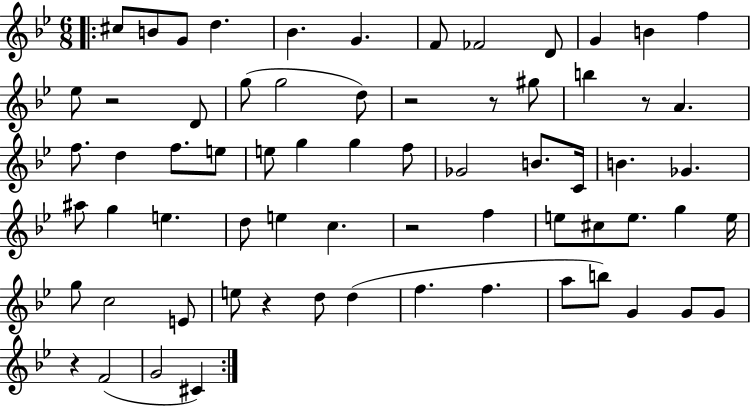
X:1
T:
M:6/8
L:1/8
K:Bb
|: ^c =B G d3 | B3 G3 | F _F4 D | G2 =B2 f2 |
e z4 D | (g g4 d) | z4 z ^g | =b2 z A3 |
f3/2 d2 f3/2 =e | =e g2 g2 f | _G4 =B3/2 C/2 | =B3 _G3 |
^a g2 =e3 | d =e2 c3 | z4 f2 | =e ^c =e3/2 g2 =e/2 |
g c4 =E | =e z2 d (d2 | f3 f3 | a =b) G2 G G |
z2 (F4 | G4 ^C2) :|